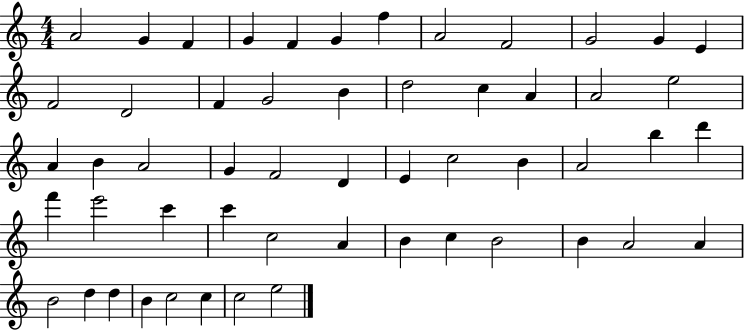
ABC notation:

X:1
T:
M:4/4
L:1/8
K:C
A4 G2 F2 | G2 F2 G2 f2 | A4 F4 | G4 G2 E2 |
F4 D4 | F2 G4 B2 | d4 c2 A2 | A4 e4 |
A2 B2 A4 | G2 F4 D2 | E2 c4 B2 | A4 b2 d'2 |
f'2 e'4 c'2 | c'2 c4 A2 | B2 c2 B4 | B2 A4 A2 |
B4 d2 d2 | B2 c4 c2 | c4 e4 |]